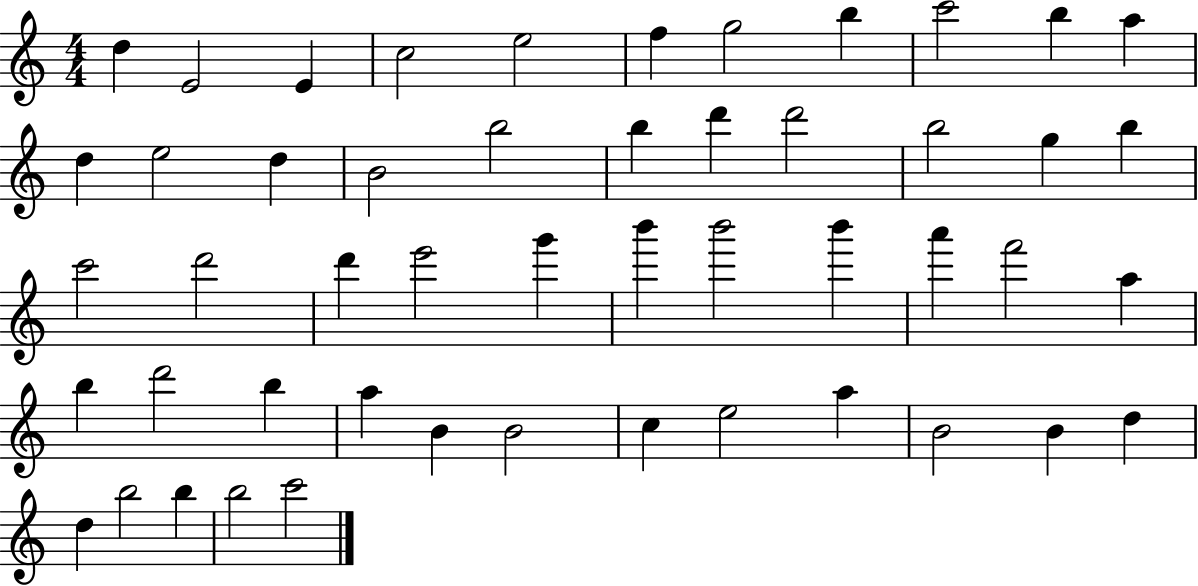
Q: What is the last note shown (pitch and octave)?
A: C6